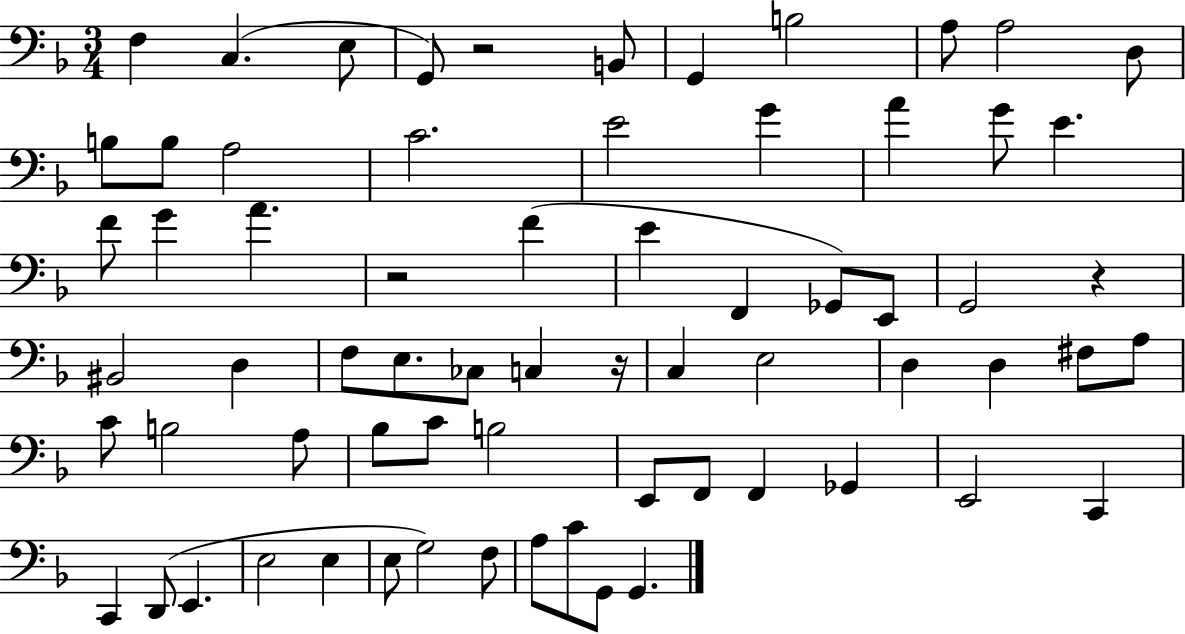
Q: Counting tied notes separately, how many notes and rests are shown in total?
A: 68